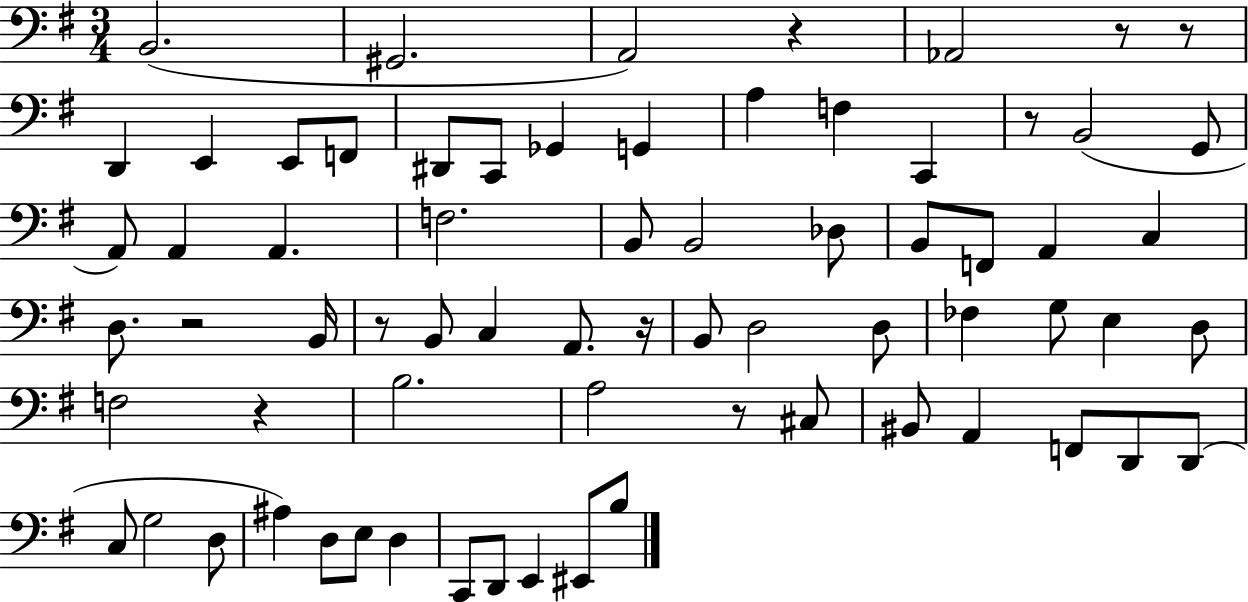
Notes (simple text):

B2/h. G#2/h. A2/h R/q Ab2/h R/e R/e D2/q E2/q E2/e F2/e D#2/e C2/e Gb2/q G2/q A3/q F3/q C2/q R/e B2/h G2/e A2/e A2/q A2/q. F3/h. B2/e B2/h Db3/e B2/e F2/e A2/q C3/q D3/e. R/h B2/s R/e B2/e C3/q A2/e. R/s B2/e D3/h D3/e Fb3/q G3/e E3/q D3/e F3/h R/q B3/h. A3/h R/e C#3/e B#2/e A2/q F2/e D2/e D2/e C3/e G3/h D3/e A#3/q D3/e E3/e D3/q C2/e D2/e E2/q E#2/e B3/e